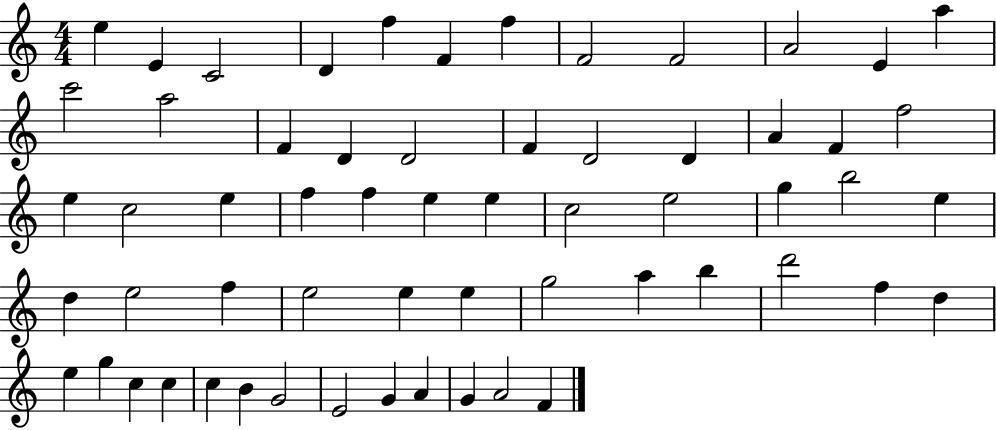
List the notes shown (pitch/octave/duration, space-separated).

E5/q E4/q C4/h D4/q F5/q F4/q F5/q F4/h F4/h A4/h E4/q A5/q C6/h A5/h F4/q D4/q D4/h F4/q D4/h D4/q A4/q F4/q F5/h E5/q C5/h E5/q F5/q F5/q E5/q E5/q C5/h E5/h G5/q B5/h E5/q D5/q E5/h F5/q E5/h E5/q E5/q G5/h A5/q B5/q D6/h F5/q D5/q E5/q G5/q C5/q C5/q C5/q B4/q G4/h E4/h G4/q A4/q G4/q A4/h F4/q